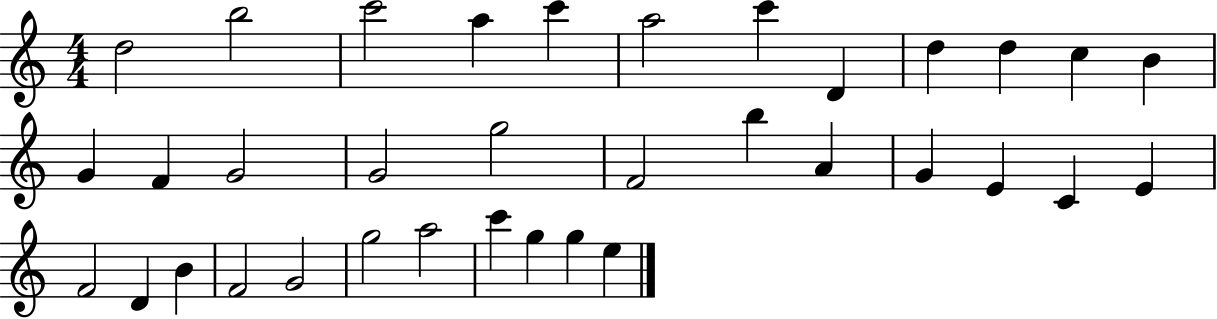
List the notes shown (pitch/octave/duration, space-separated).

D5/h B5/h C6/h A5/q C6/q A5/h C6/q D4/q D5/q D5/q C5/q B4/q G4/q F4/q G4/h G4/h G5/h F4/h B5/q A4/q G4/q E4/q C4/q E4/q F4/h D4/q B4/q F4/h G4/h G5/h A5/h C6/q G5/q G5/q E5/q